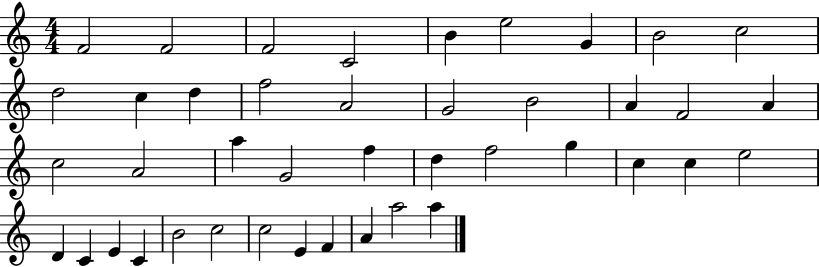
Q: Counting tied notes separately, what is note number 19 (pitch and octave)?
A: A4